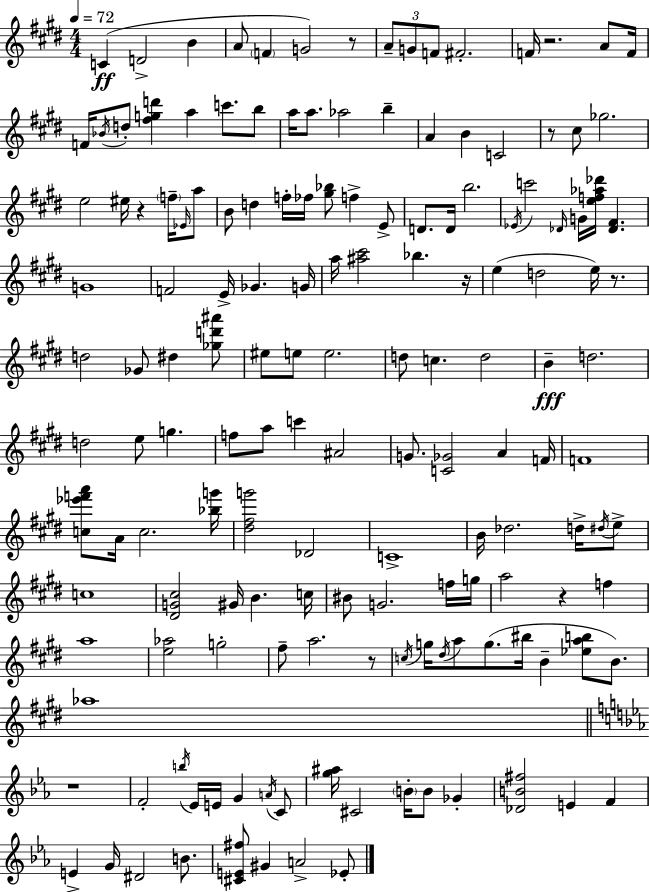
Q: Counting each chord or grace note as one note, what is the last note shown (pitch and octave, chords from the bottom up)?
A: Eb4